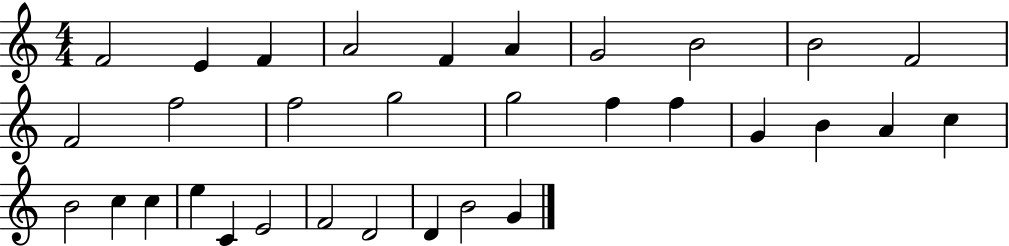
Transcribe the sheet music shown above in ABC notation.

X:1
T:
M:4/4
L:1/8
K:C
F4 E2 F2 | A4 F2 A2 | G4 B4 | B4 F4 |
F4 f4 | f4 g4 | g4 f2 f2 | G2 B2 A2 c2 |
B4 c2 c2 | e2 C2 E4 | F4 D4 | D2 B4 G2 |]